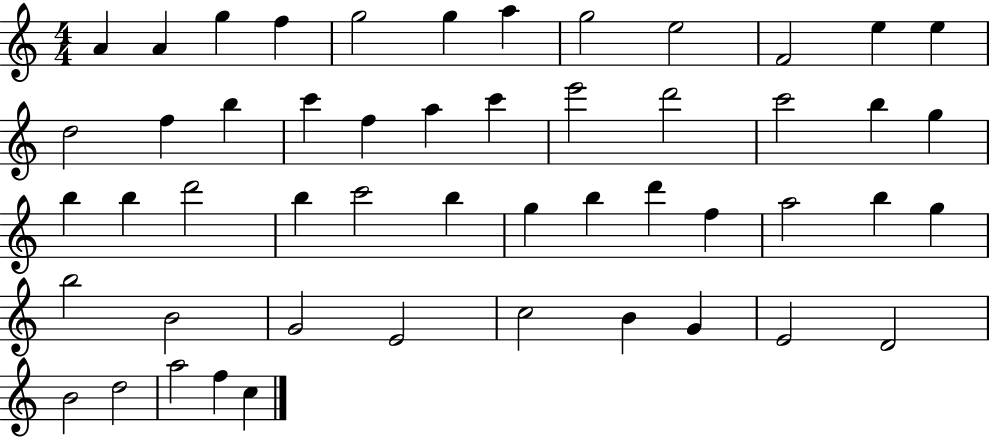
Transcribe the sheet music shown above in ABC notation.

X:1
T:
M:4/4
L:1/8
K:C
A2 A2 g2 f2 | g4 g2 a2 | g4 e4 | F4 e2 e2 |
d4 f2 b2 | c'2 f2 a2 c'2 | e'4 d'4 | c'4 b2 g2 |
b2 b2 d'4 | b2 c'4 b2 | g2 b2 d'2 f2 | a4 b2 g2 |
b4 B4 | G4 E4 | c4 B2 G2 | E4 D4 |
B4 d4 | a4 f2 c2 |]